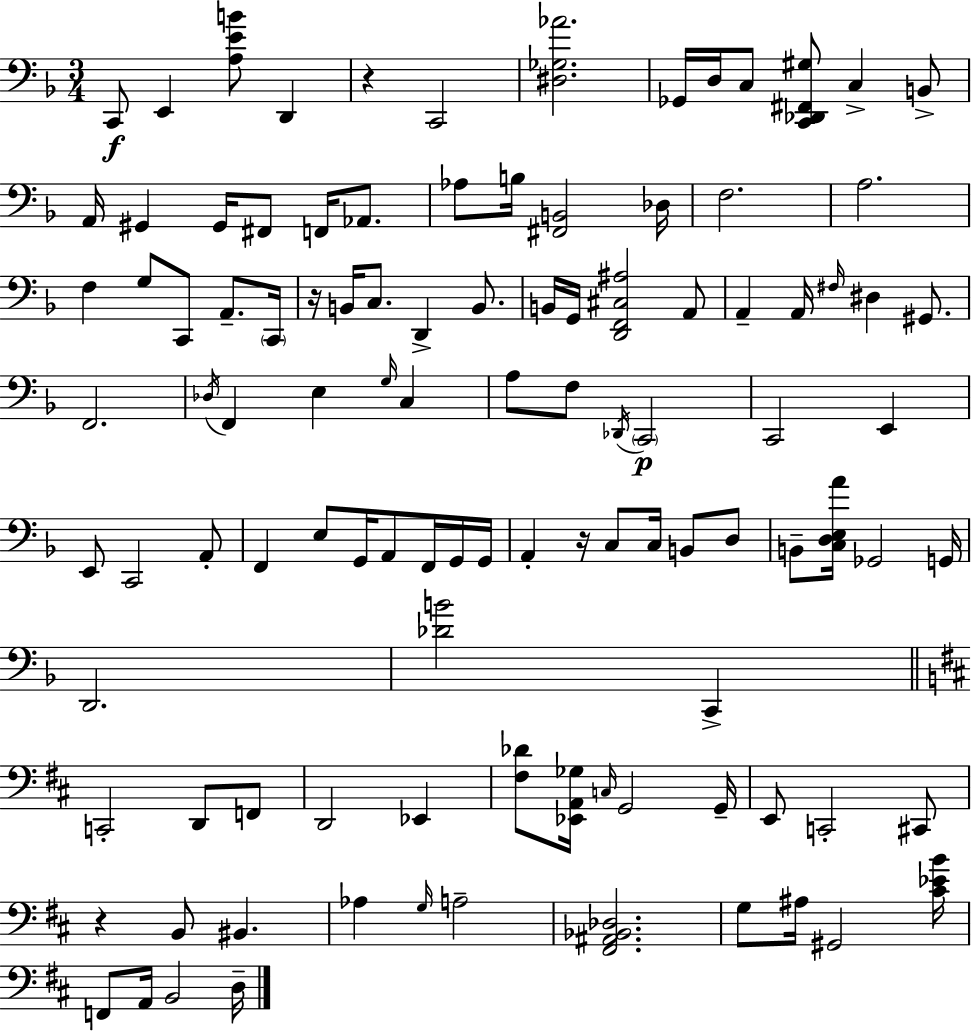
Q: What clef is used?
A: bass